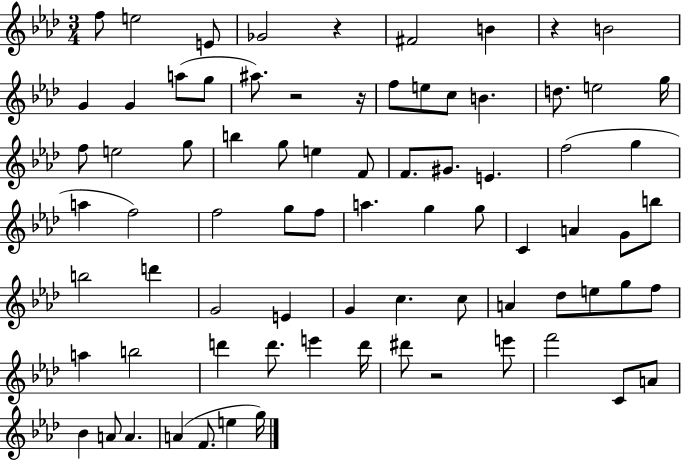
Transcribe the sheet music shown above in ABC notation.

X:1
T:
M:3/4
L:1/8
K:Ab
f =e4 =E | _G4 z2 | ^F4 =B2 | z2 =B4 |
G2 G2 (=a g | ^a3/2) z4 z/2 | f =e c =B3 | =d3/2 =e4 g/2 |
f =e4 g | =b2 g =e2 F | F3/2 ^G3/2 =E3 | (f4 g2 |
=a2 f4) | f4 g f | =a3 g2 g | C2 =A2 G =b |
=b4 =d'2 | G4 =E2 | G2 c3 c | =A2 d =e g f |
=a2 =b4 | =d'2 =d'3/2 =e'2 =d'/2 | ^d' z4 =e' | f'4 C =A |
B2 =A =A3 | (=A2 F3/2 =e2 g/2) |]